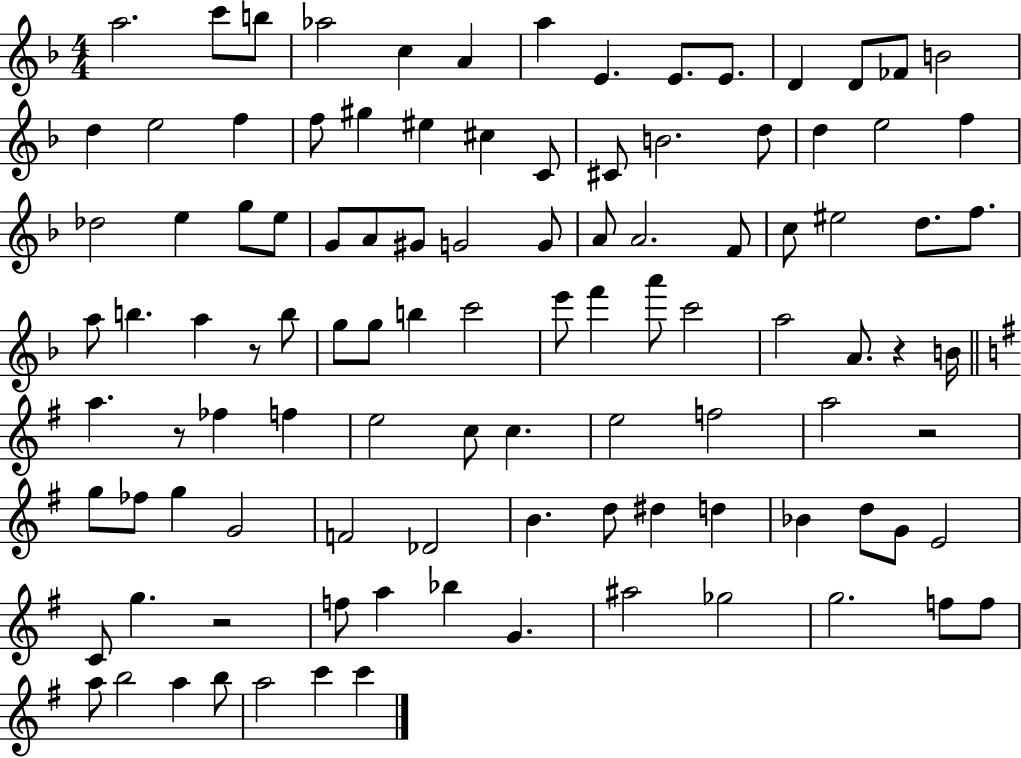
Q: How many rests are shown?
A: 5